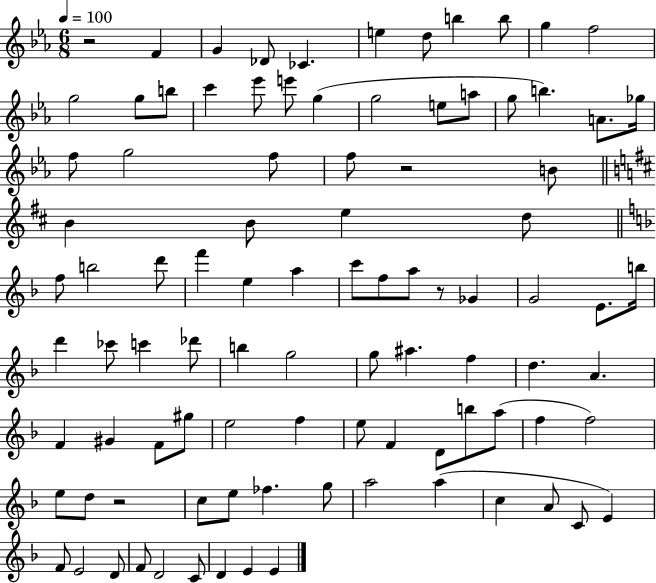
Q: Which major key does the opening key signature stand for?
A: Eb major